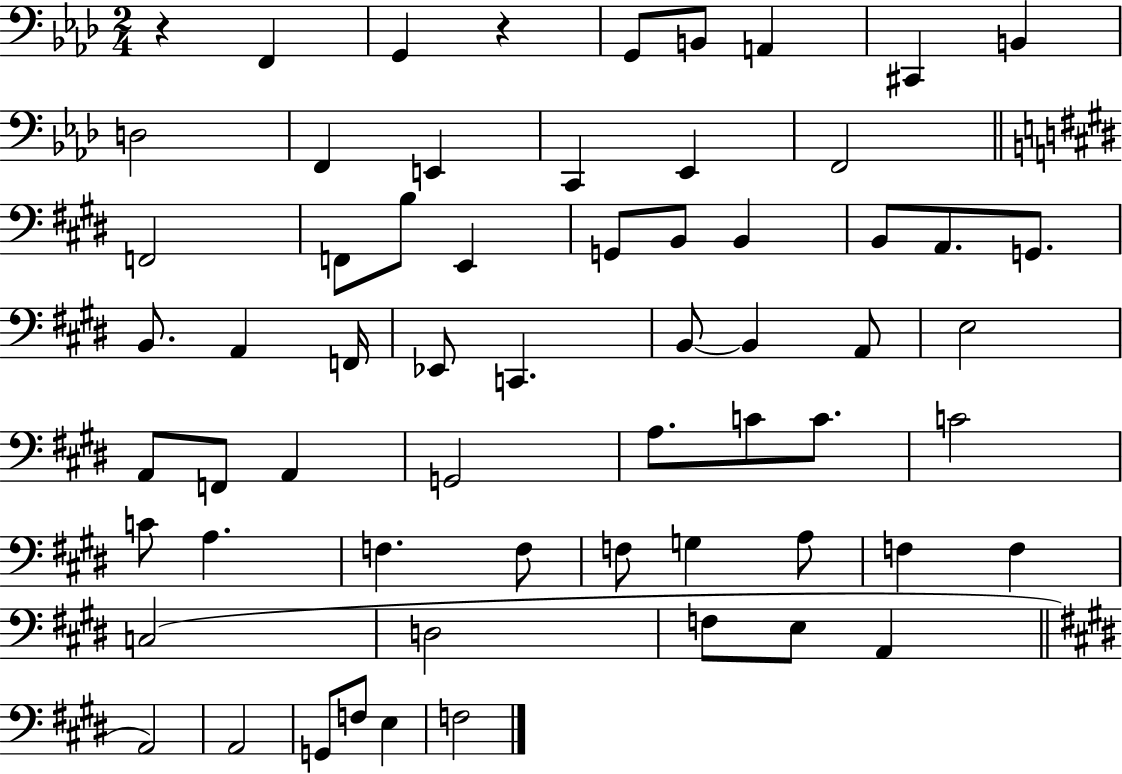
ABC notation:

X:1
T:
M:2/4
L:1/8
K:Ab clef=bass
z2 F,,2 | G,,2 z2 | G,, =B,, =A,,2 | ^C,,2 =B,,2 |
=D,4 | F,,2 =E,,2 | C,,2 E,,2 | F,,4 ||
K:E clef=bass
=F,,4 | =F,, B, E,,2 | =G,, B,, B,,2 | B,, A,,3/2 =G,,3/2 |
B,,3/2 A,,2 =F,,/2 | _E,, =C,,3 | B,,- B,,2 A,, | E,4 |
A,, =F,, A,,2 | =G,,4 | A,3/2 =C =C3/2 | =C4 |
=C A,3 | =F,3 =F, | =F, =G,2 A, | =F,2 =F,2 |
(=C,4 | =D,4 | =F, E, A,,2 ||
K:E clef=bass
A,,4) | A,,4 | =G,, =F, E,2 | =F,4 |]